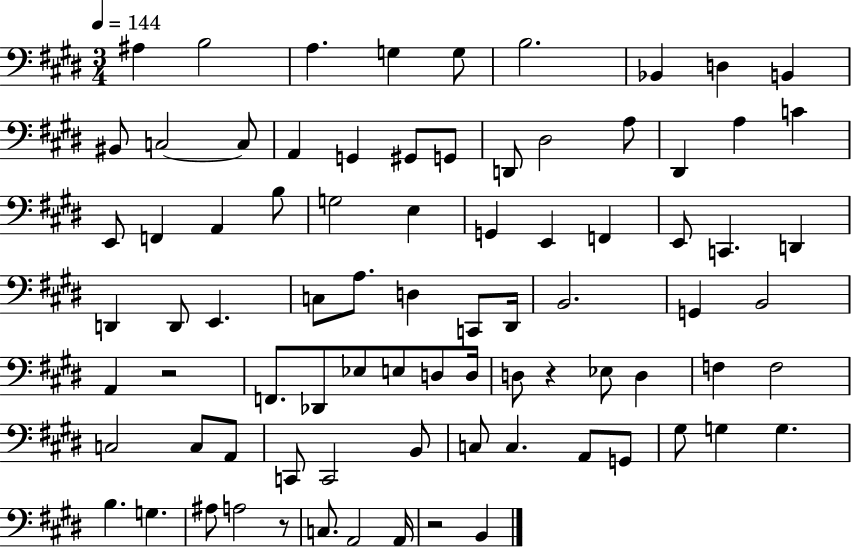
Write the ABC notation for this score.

X:1
T:
M:3/4
L:1/8
Q:1/4=144
K:E clef=bass
^A,2 B,4 | A,3 =G,2 =G, | B,6 | _B,,2 =D,2 =B,,2 |
^B,, =C,4- =C, | A,,2 =G,,2 ^G,, =G,, | =D,, ^D,4 A, | D,,2 A,2 =C2 |
E,, =F,,2 A,,2 B, | =G,4 E,2 | =G,,2 E,,2 =F,,2 | E,, =C,,3 =D,,2 |
=D,,2 =D,, E,,3 | =C, A,3/2 =D,2 =C,, ^D,,/2 | B,,6 | =G,,2 B,,4 |
A,,2 z4 | =F,,3/2 _D,, _E, =E, =D, =D,/2 | =D, z2 _E, =D,2 | =F,2 =F,4 |
=C,4 =C, A,, | =C,, =C,,4 B,, | =C, =C,3 A,, =G,, | G, =G,2 =G,3 |
B,3 =G,3 | ^A, =A,4 z | =C,3/2 A,,4 A,,/2 | z4 B,,2 |]